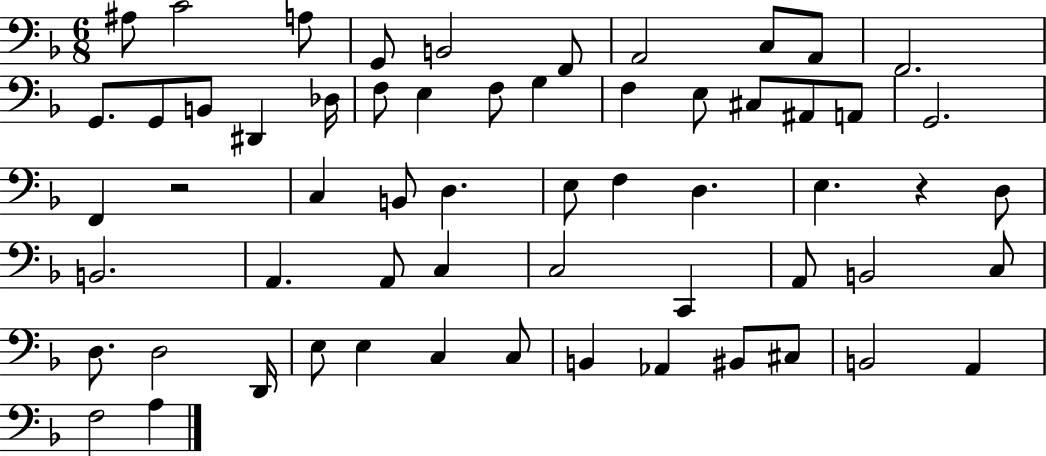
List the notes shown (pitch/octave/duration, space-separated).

A#3/e C4/h A3/e G2/e B2/h F2/e A2/h C3/e A2/e F2/h. G2/e. G2/e B2/e D#2/q Db3/s F3/e E3/q F3/e G3/q F3/q E3/e C#3/e A#2/e A2/e G2/h. F2/q R/h C3/q B2/e D3/q. E3/e F3/q D3/q. E3/q. R/q D3/e B2/h. A2/q. A2/e C3/q C3/h C2/q A2/e B2/h C3/e D3/e. D3/h D2/s E3/e E3/q C3/q C3/e B2/q Ab2/q B#2/e C#3/e B2/h A2/q F3/h A3/q